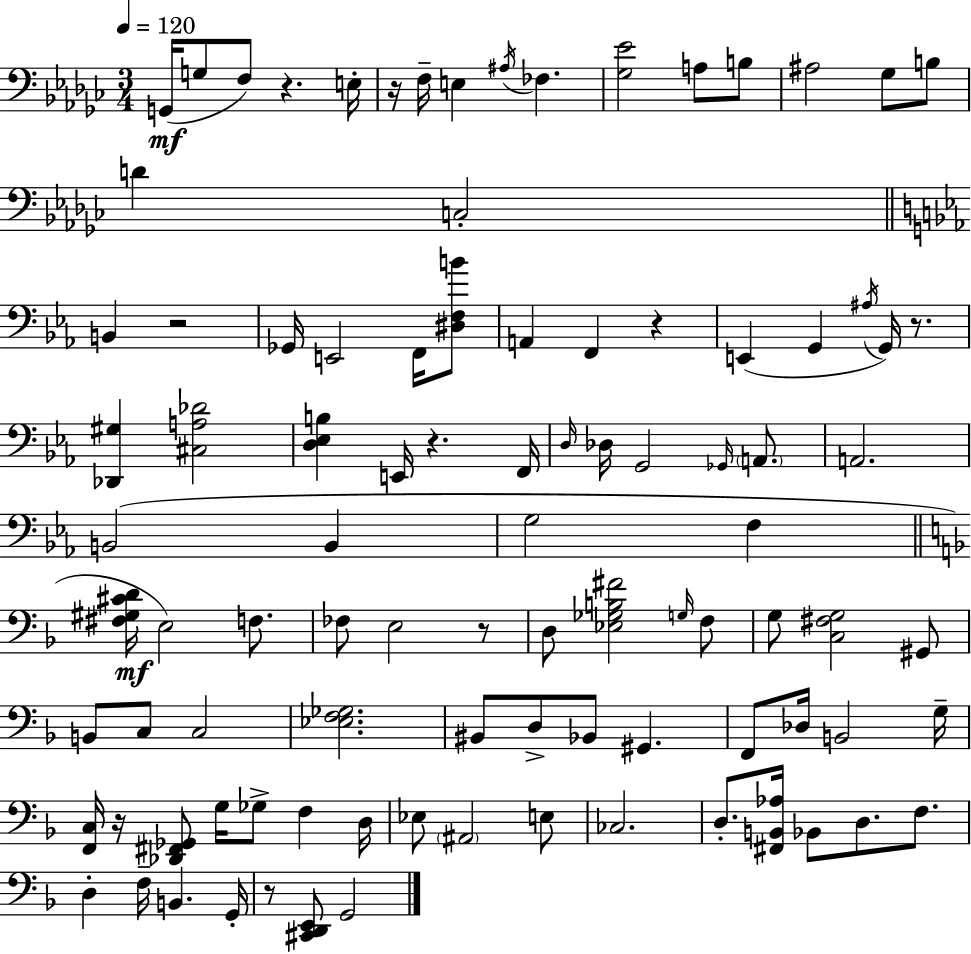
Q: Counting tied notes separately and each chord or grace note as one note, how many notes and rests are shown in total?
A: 96